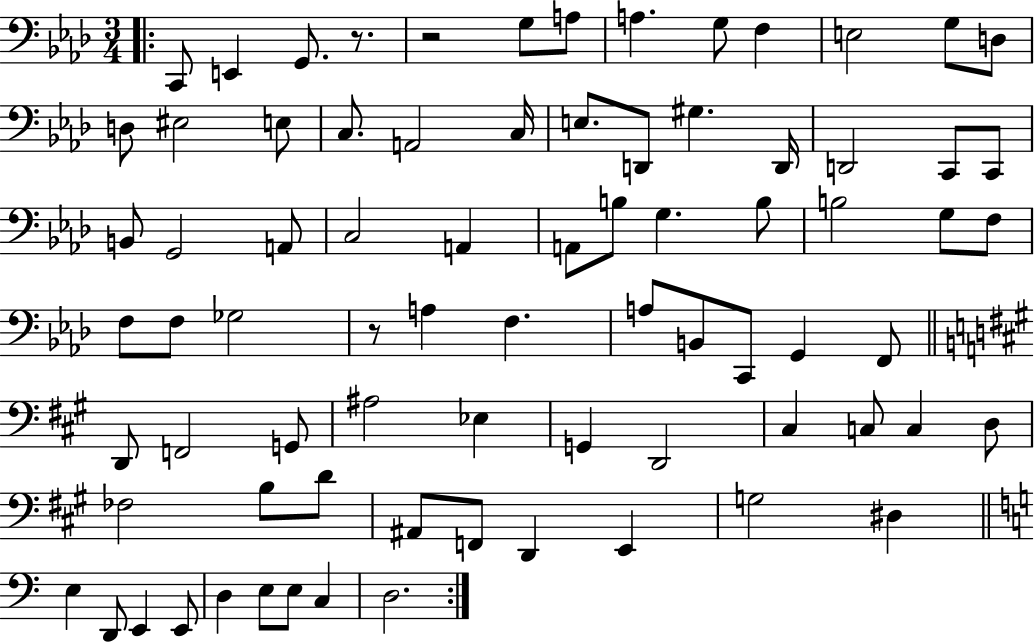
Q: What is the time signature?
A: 3/4